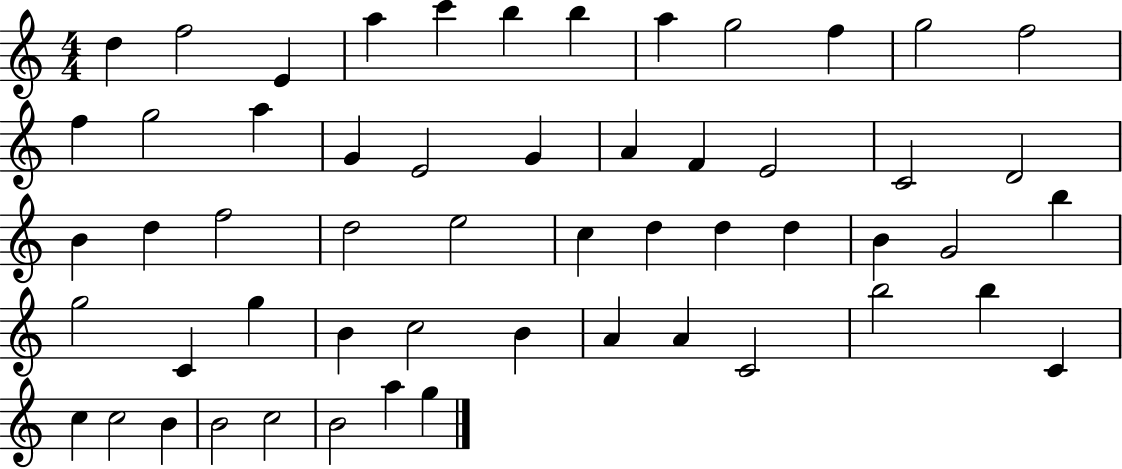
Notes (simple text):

D5/q F5/h E4/q A5/q C6/q B5/q B5/q A5/q G5/h F5/q G5/h F5/h F5/q G5/h A5/q G4/q E4/h G4/q A4/q F4/q E4/h C4/h D4/h B4/q D5/q F5/h D5/h E5/h C5/q D5/q D5/q D5/q B4/q G4/h B5/q G5/h C4/q G5/q B4/q C5/h B4/q A4/q A4/q C4/h B5/h B5/q C4/q C5/q C5/h B4/q B4/h C5/h B4/h A5/q G5/q